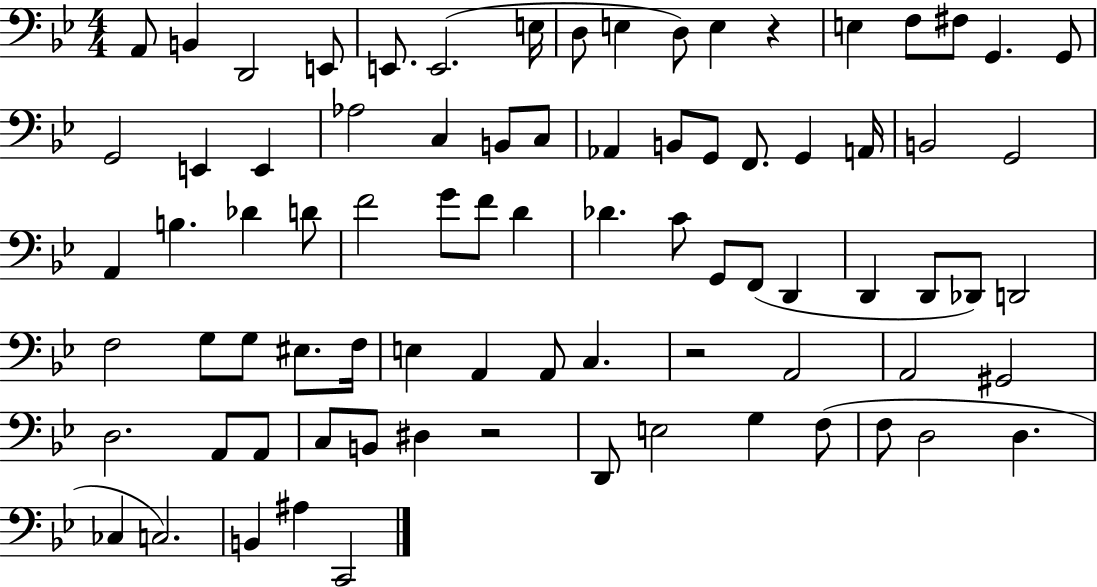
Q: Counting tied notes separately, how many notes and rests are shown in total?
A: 81